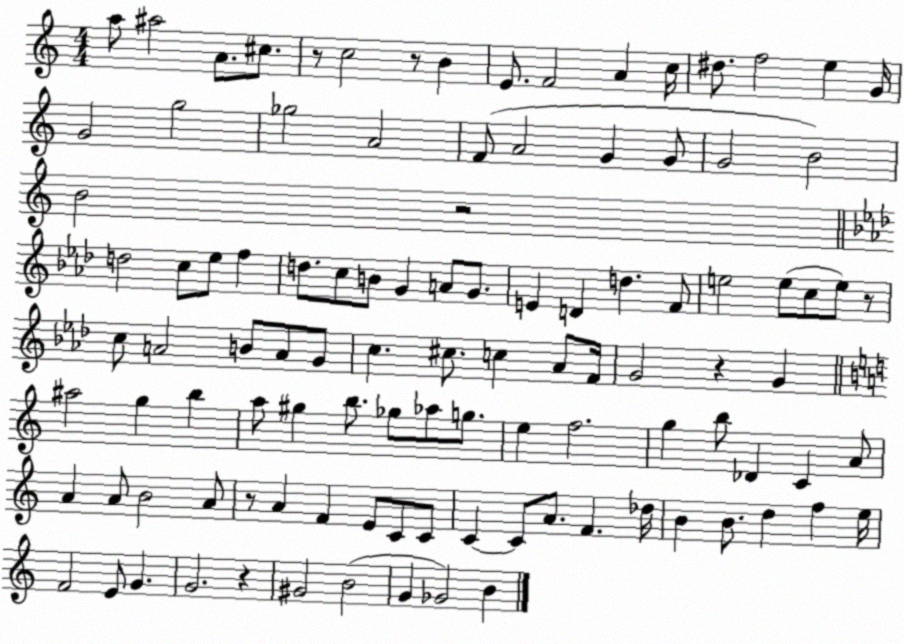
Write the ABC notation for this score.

X:1
T:
M:4/4
L:1/8
K:C
a ^a4 =A3/2 ^c3/2 | z c4 z B2 | E3/2 F4 A2 c/2 | ^d3/2 f4 e2 G/2 |
G4 g4 | _g4 A4 | (F A4 G2 G | G4 B4) |
B4 z4 ||
K:Ab
=d4 c e f2 | =d3/2 c =B G2 =A G3/2 | =E2 =D2 =d3 F | =e4 (=e c =e) z |
c =A4 =B =A G | c3 ^c3/2 =c2 A F/2 | G4 z2 G2 ||
K:Am
^a4 g2 b2 | a ^g2 b3/2 _g _a =g3/2 | e2 f6 | g2 b _D2 C2 A |
A2 A B4 A | z A2 F2 E C C | C2- C A3/2 F3 _d/2 | B2 B3/2 d2 f2 e/2 |
F4 E G3 | G6 z2 | ^G4 (B4 | G2 _G4) B2 |]